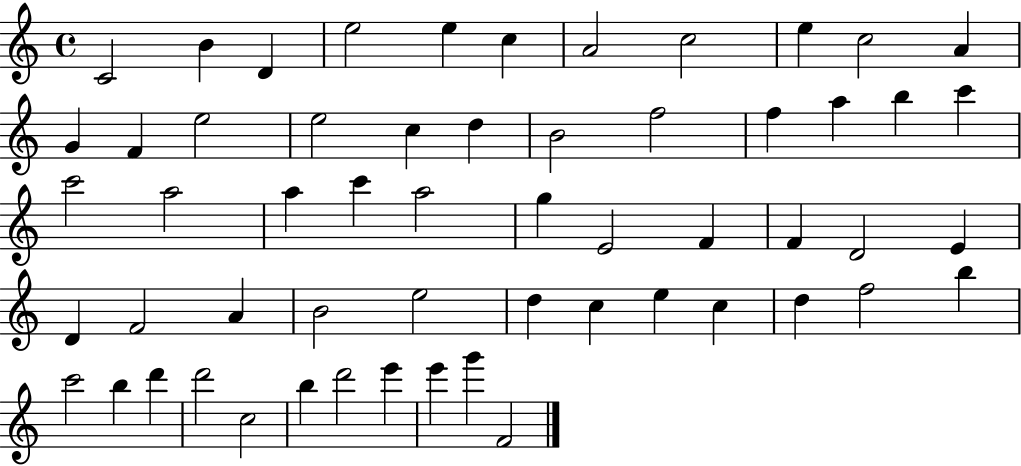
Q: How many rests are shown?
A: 0